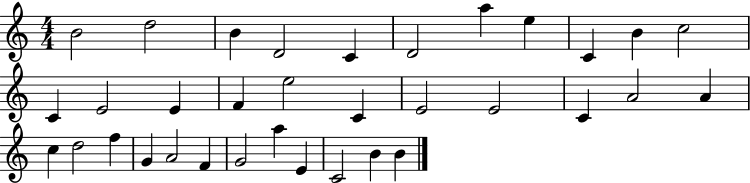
B4/h D5/h B4/q D4/h C4/q D4/h A5/q E5/q C4/q B4/q C5/h C4/q E4/h E4/q F4/q E5/h C4/q E4/h E4/h C4/q A4/h A4/q C5/q D5/h F5/q G4/q A4/h F4/q G4/h A5/q E4/q C4/h B4/q B4/q